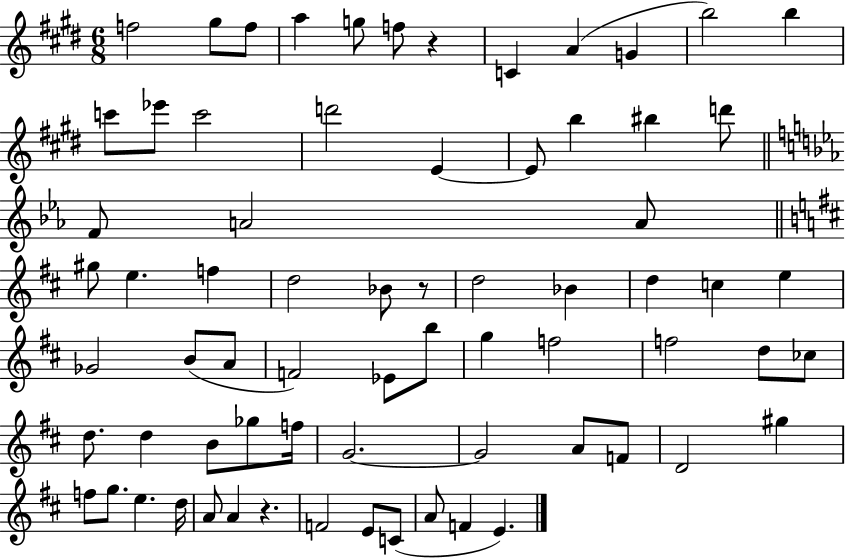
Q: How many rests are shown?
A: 3